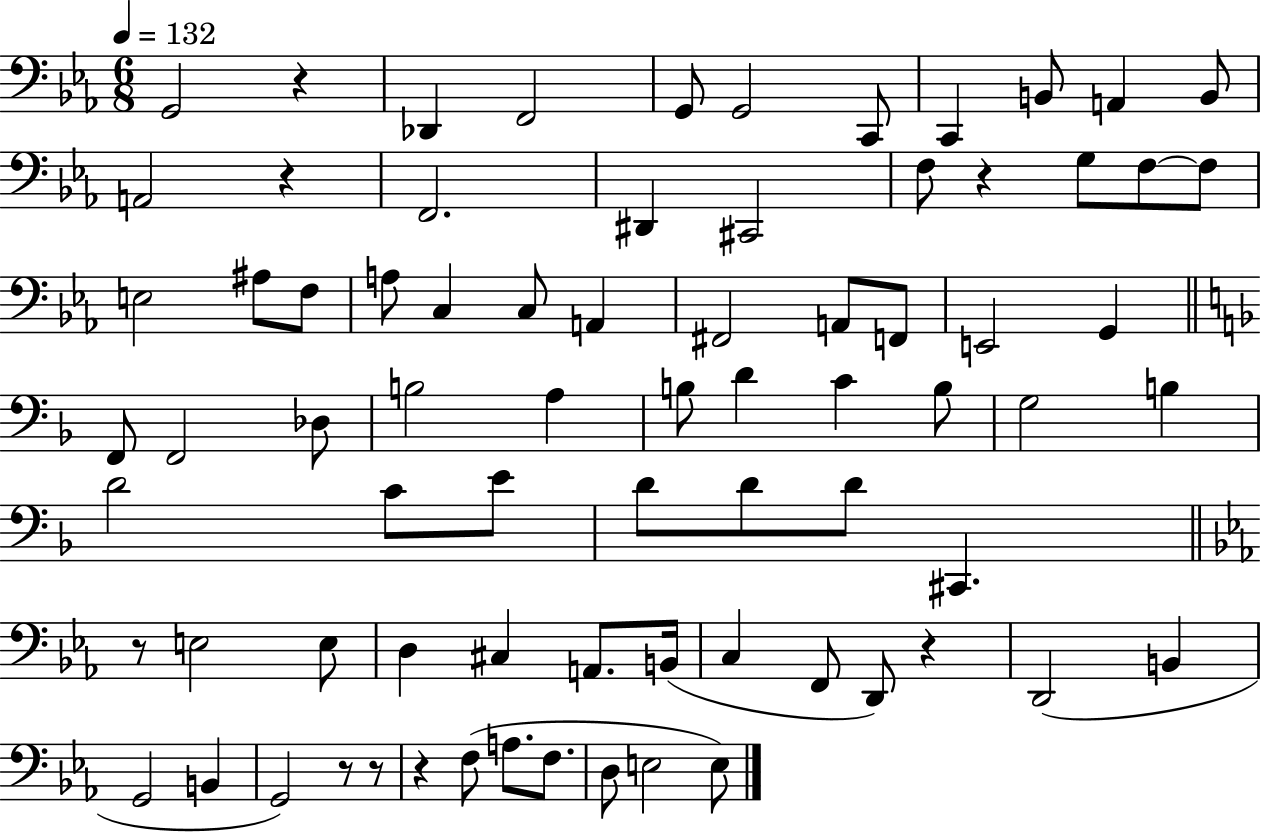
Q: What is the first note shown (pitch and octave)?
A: G2